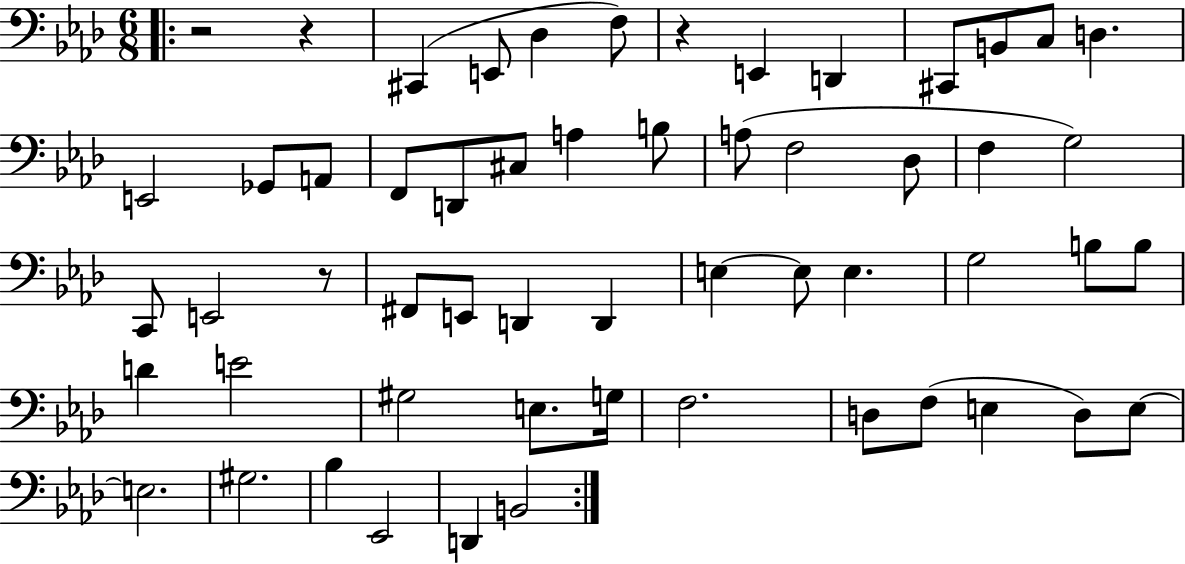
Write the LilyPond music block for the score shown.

{
  \clef bass
  \numericTimeSignature
  \time 6/8
  \key aes \major
  \repeat volta 2 { \bar ".|:" r2 r4 | cis,4( e,8 des4 f8) | r4 e,4 d,4 | cis,8 b,8 c8 d4. | \break e,2 ges,8 a,8 | f,8 d,8 cis8 a4 b8 | a8( f2 des8 | f4 g2) | \break c,8 e,2 r8 | fis,8 e,8 d,4 d,4 | e4~ e8 e4. | g2 b8 b8 | \break d'4 e'2 | gis2 e8. g16 | f2. | d8 f8( e4 d8) e8~ | \break e2. | gis2. | bes4 ees,2 | d,4 b,2 | \break }
}